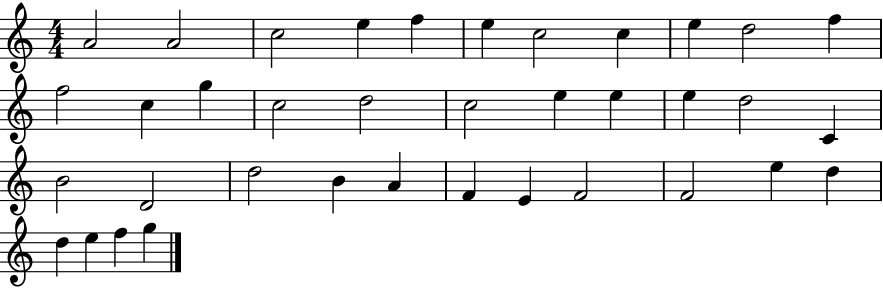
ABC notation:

X:1
T:
M:4/4
L:1/8
K:C
A4 A4 | c4 e2 f2 | e2 c4 c2 | e2 d4 f2 |
f4 c2 g2 | c4 d4 | c4 e2 e2 | e2 d4 C2 |
B4 D4 | d4 B2 A2 | F2 E2 F4 | F4 e2 d2 |
d2 e2 f2 g2 |]